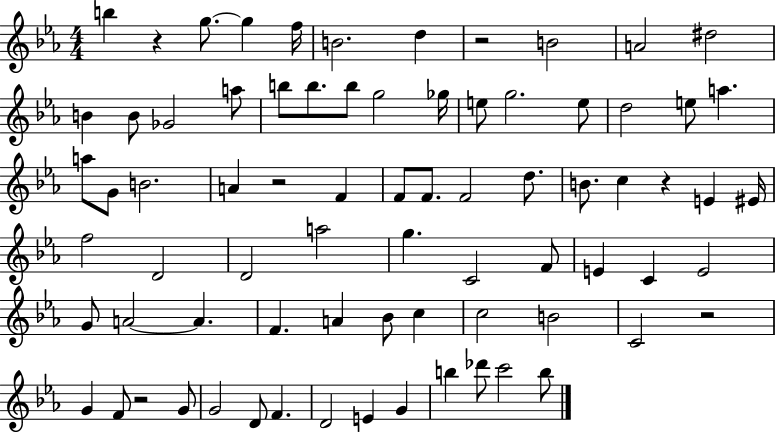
B5/q R/q G5/e. G5/q F5/s B4/h. D5/q R/h B4/h A4/h D#5/h B4/q B4/e Gb4/h A5/e B5/e B5/e. B5/e G5/h Gb5/s E5/e G5/h. E5/e D5/h E5/e A5/q. A5/e G4/e B4/h. A4/q R/h F4/q F4/e F4/e. F4/h D5/e. B4/e. C5/q R/q E4/q E#4/s F5/h D4/h D4/h A5/h G5/q. C4/h F4/e E4/q C4/q E4/h G4/e A4/h A4/q. F4/q. A4/q Bb4/e C5/q C5/h B4/h C4/h R/h G4/q F4/e R/h G4/e G4/h D4/e F4/q. D4/h E4/q G4/q B5/q Db6/e C6/h B5/e